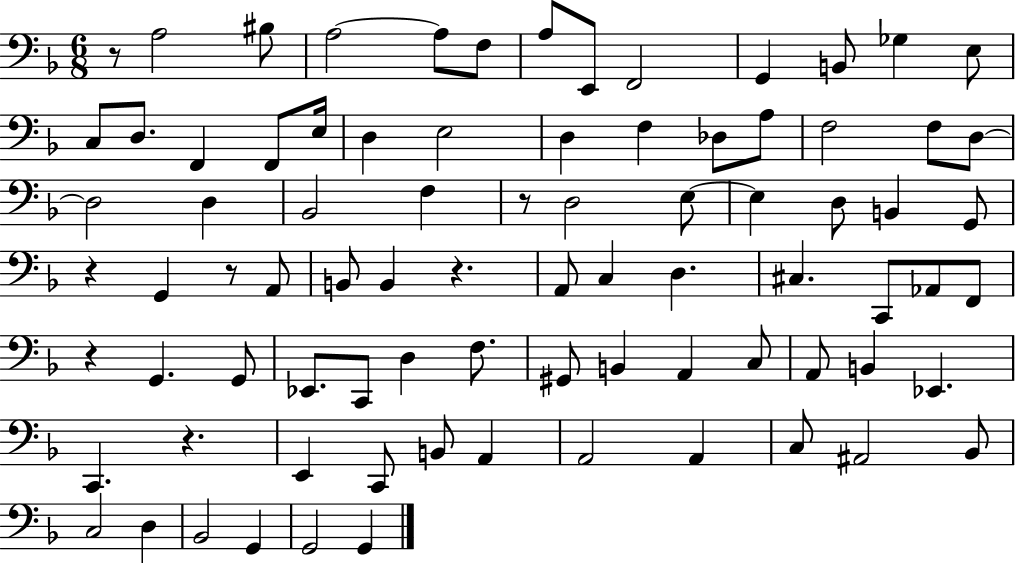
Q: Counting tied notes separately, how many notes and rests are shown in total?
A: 83